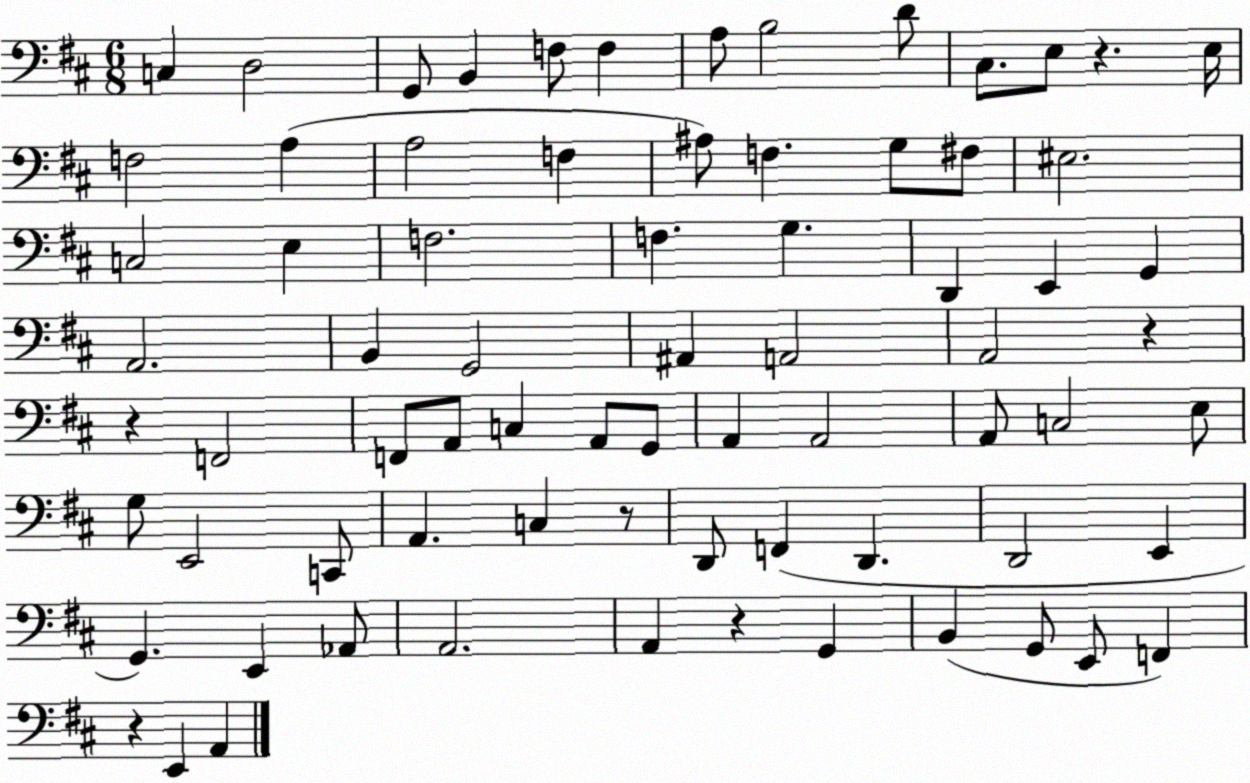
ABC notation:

X:1
T:
M:6/8
L:1/8
K:D clef=bass
=C,2 D,4 | G,, B,,2 =F, =F,2 | A, B,4 D | C,3/2 E, z3 E,/2 |
=F,4 (A,2 | A,4 =F,2 | ^A,) =F,3 G, ^F, | ^E,6 |
=C,4 E,2 | =F,6 | =F,3 G,3 | D,,2 E,,2 G,,2 |
A,,6 | B,,2 G,,4 | ^A,,2 =A,,4 | A,,4 z2 |
z2 =F,,4 | =F,, A,, =C,2 A,, G,, | A,,2 A,,4 | A,, =C,4 E, |
G, E,,4 =C,, | A,,3 =C,2 z | D,, (=F,,2 D,,3 | D,,4 E,,2 |
G,,3) E,,2 _A,, | A,,6 | A,,2 z2 G,,2 | (B,,2 G,, E,, =F,,2) |
z2 E,,2 A,,2 |]